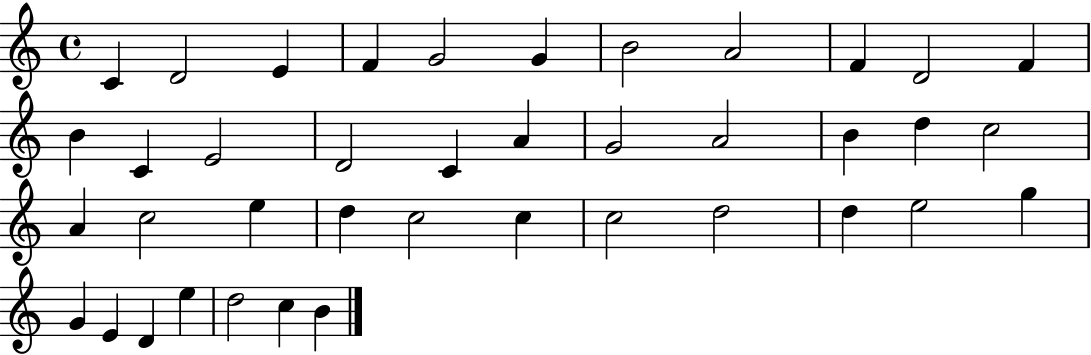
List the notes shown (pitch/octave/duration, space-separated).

C4/q D4/h E4/q F4/q G4/h G4/q B4/h A4/h F4/q D4/h F4/q B4/q C4/q E4/h D4/h C4/q A4/q G4/h A4/h B4/q D5/q C5/h A4/q C5/h E5/q D5/q C5/h C5/q C5/h D5/h D5/q E5/h G5/q G4/q E4/q D4/q E5/q D5/h C5/q B4/q